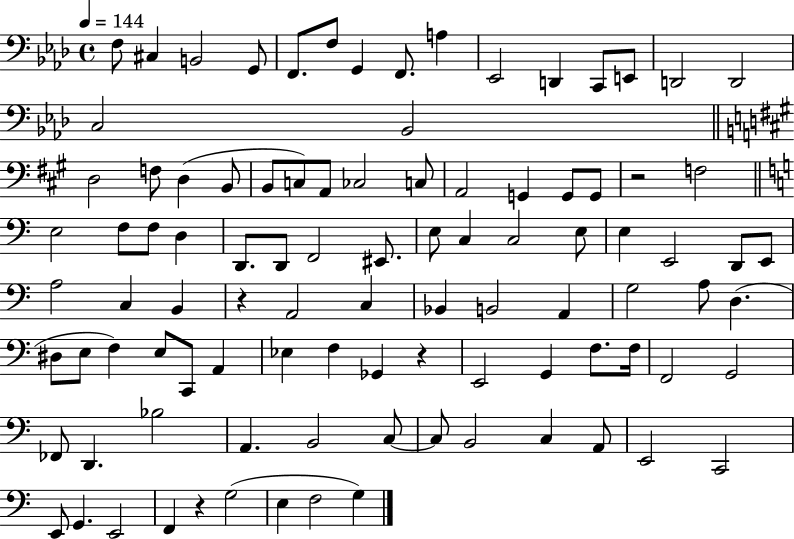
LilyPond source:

{
  \clef bass
  \time 4/4
  \defaultTimeSignature
  \key aes \major
  \tempo 4 = 144
  f8 cis4 b,2 g,8 | f,8. f8 g,4 f,8. a4 | ees,2 d,4 c,8 e,8 | d,2 d,2 | \break c2 bes,2 | \bar "||" \break \key a \major d2 f8 d4( b,8 | b,8 c8) a,8 ces2 c8 | a,2 g,4 g,8 g,8 | r2 f2 | \break \bar "||" \break \key a \minor e2 f8 f8 d4 | d,8. d,8 f,2 eis,8. | e8 c4 c2 e8 | e4 e,2 d,8 e,8 | \break a2 c4 b,4 | r4 a,2 c4 | bes,4 b,2 a,4 | g2 a8 d4.( | \break dis8 e8 f4) e8 c,8 a,4 | ees4 f4 ges,4 r4 | e,2 g,4 f8. f16 | f,2 g,2 | \break fes,8 d,4. bes2 | a,4. b,2 c8~ | c8 b,2 c4 a,8 | e,2 c,2 | \break e,8 g,4. e,2 | f,4 r4 g2( | e4 f2 g4) | \bar "|."
}